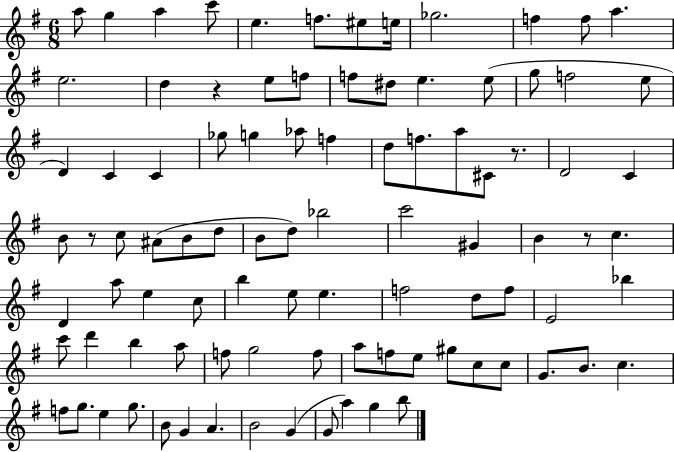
X:1
T:
M:6/8
L:1/8
K:G
a g2 a2 c' | e3 =f3/2 ^e =e/2 | _g6 | =f2 =f a3 |
e6 | d2 z2 e =f | =f ^d e3 (e | g =f4 e |
D2) C2 C2 | _g =g2 _a =f2 | d =f3/2 a ^C z3/2 | D4 C2 |
B z c (^A B d | B d) _b4 | c'4 ^G2 | B2 z c3 |
D2 a e2 c | b2 e e3 | =f4 d =f | E4 _b2 |
c' d'2 b2 a | =f g4 =f | a =f e ^g c c | G3/2 B3/2 c3 |
=f g3/2 e2 g3/2 | B G2 A3 | B4 (G2 | G a2) g2 b |]